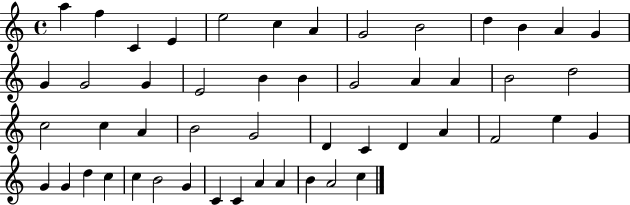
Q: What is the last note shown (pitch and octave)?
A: C5